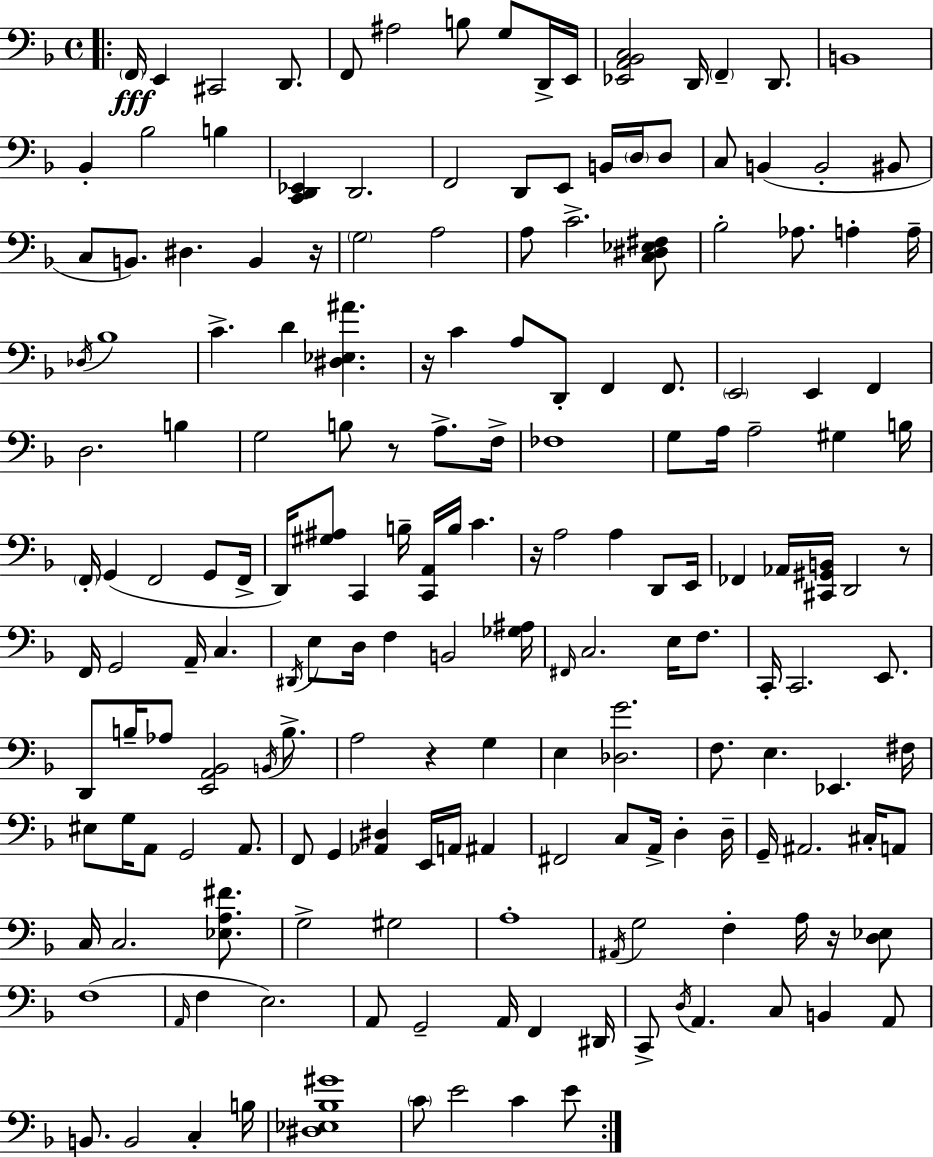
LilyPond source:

{
  \clef bass
  \time 4/4
  \defaultTimeSignature
  \key d \minor
  \repeat volta 2 { \bar ".|:" \parenthesize f,16\fff e,4 cis,2 d,8. | f,8 ais2 b8 g8 d,16-> e,16 | <ees, a, bes, c>2 d,16 \parenthesize f,4-- d,8. | b,1 | \break bes,4-. bes2 b4 | <c, d, ees,>4 d,2. | f,2 d,8 e,8 b,16 \parenthesize d16 d8 | c8 b,4( b,2-. bis,8 | \break c8 b,8.) dis4. b,4 r16 | \parenthesize g2 a2 | a8 c'2.-> <c dis ees fis>8 | bes2-. aes8. a4-. a16-- | \break \acciaccatura { des16 } bes1 | c'4.-> d'4 <dis ees ais'>4. | r16 c'4 a8 d,8-. f,4 f,8. | \parenthesize e,2 e,4 f,4 | \break d2. b4 | g2 b8 r8 a8.-> f16-> | fes1 | g8 a16 a2-- gis4 b16 | \break \parenthesize f,16-. g,4( f,2 g,8 f,16-> | d,16) <gis ais>8 c,4 b16-- <c, a,>16 b16 c'4. | r16 a2 a4 d,8 e,16 | fes,4 aes,16 <cis, gis, b,>16 d,2 r8 | \break f,16 g,2 a,16-- c4. | \acciaccatura { dis,16 } e8 d16 f4 b,2 <ges ais>16 | \grace { fis,16 } c2. e16 f8. | c,16-. c,2. e,8. | \break d,8 b16-- aes8 <e, a, bes,>2 \acciaccatura { b,16 } b8.-> | a2 r4 g4 | e4 <des g'>2. | f8. e4. ees,4. fis16 | \break eis8 g16 a,8 g,2 a,8. | f,8 g,4 <aes, dis>4 e,16 a,16 ais,4 | fis,2 c8 a,16-> d4-. d16-- | g,16-- ais,2. cis16-. a,8 | \break c16 c2. <ees a fis'>8. | g2-> gis2 | a1-. | \acciaccatura { ais,16 } g2 f4-. a16 r16 <d ees>8 | \break f1( | \grace { a,16 } f4 e2.) | a,8 g,2-- a,16 f,4 dis,16 | c,8-> \acciaccatura { d16 } a,4. c8 b,4 a,8 | \break b,8. b,2 c4-. b16 | <dis ees bes gis'>1 | \parenthesize c'8 e'2 c'4 e'8 | }
}